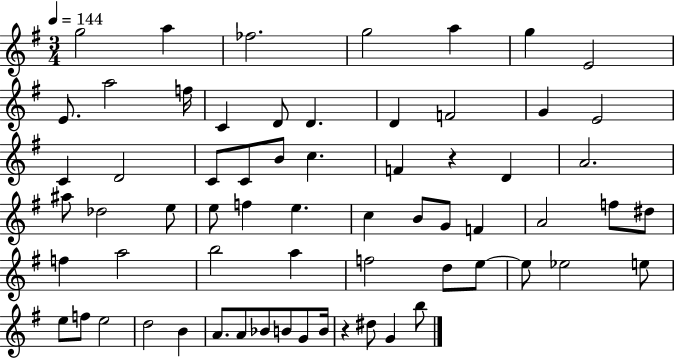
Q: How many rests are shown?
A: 2